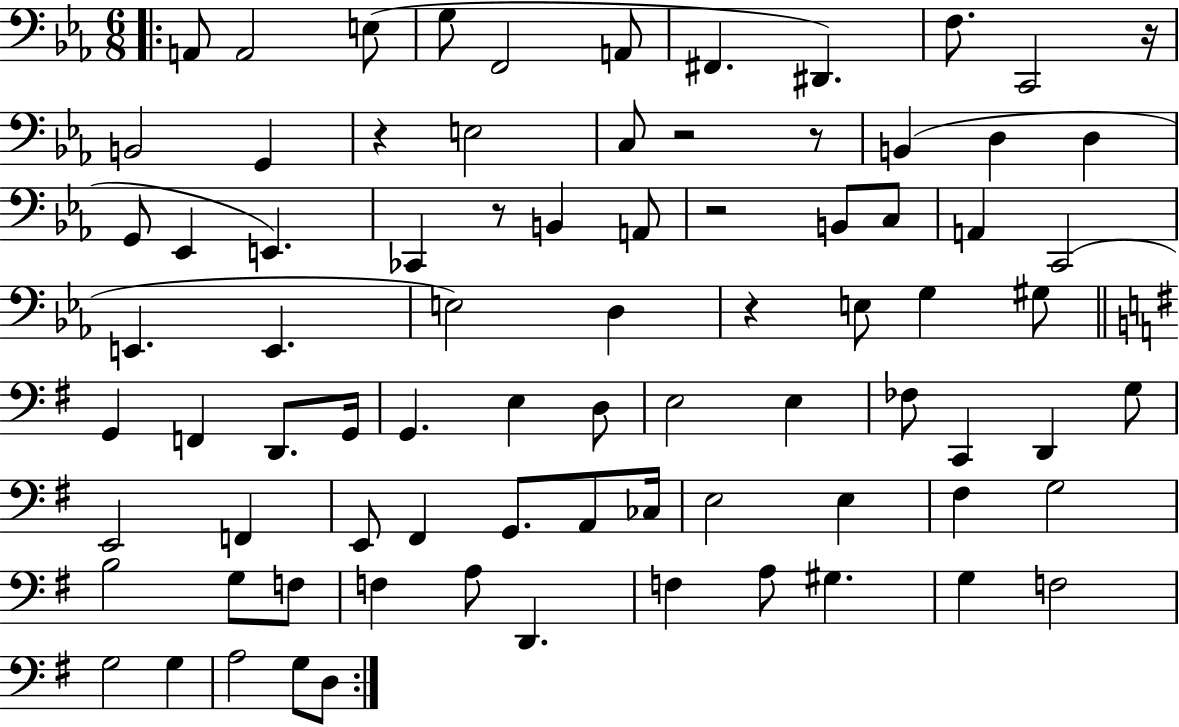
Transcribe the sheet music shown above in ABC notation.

X:1
T:
M:6/8
L:1/8
K:Eb clef=bass
|: =A,, =A,,4 (=E, | G, F,,4 =A,, | ^F,,3 ^D,,3) | F,3/2 C,,4 z/2 |
=B,,4 G,,2 | z2 =E,4 | C, z4 z | (=B,,2 D,2 D,2 |
G,, E,,2 =E,,3) | _C,,2 z =B,,2 =A,, | z4 =B,, C, | =A,,2 (C,,4 |
=E,,3 =E,,3 | =E,4) D,2 | z2 =E, G,2 ^G, ||
K:G clef=bass
G,,2 =F,,2 D,,3/2 G,,/2 | G,,3 E,2 D, | E,4 E,2 | _F, C,,2 D,,2 G, |
E,,4 =F,,2 | E,, F,,2 G,,3/2 A,, _C,/2 | E,4 E,2 | F,2 G,4 |
B,4 G, =F, | =F,2 A, D,,3 | =F,2 A, ^G,3 | G,2 =F,4 |
G,4 G,2 | A,4 G, D, :|